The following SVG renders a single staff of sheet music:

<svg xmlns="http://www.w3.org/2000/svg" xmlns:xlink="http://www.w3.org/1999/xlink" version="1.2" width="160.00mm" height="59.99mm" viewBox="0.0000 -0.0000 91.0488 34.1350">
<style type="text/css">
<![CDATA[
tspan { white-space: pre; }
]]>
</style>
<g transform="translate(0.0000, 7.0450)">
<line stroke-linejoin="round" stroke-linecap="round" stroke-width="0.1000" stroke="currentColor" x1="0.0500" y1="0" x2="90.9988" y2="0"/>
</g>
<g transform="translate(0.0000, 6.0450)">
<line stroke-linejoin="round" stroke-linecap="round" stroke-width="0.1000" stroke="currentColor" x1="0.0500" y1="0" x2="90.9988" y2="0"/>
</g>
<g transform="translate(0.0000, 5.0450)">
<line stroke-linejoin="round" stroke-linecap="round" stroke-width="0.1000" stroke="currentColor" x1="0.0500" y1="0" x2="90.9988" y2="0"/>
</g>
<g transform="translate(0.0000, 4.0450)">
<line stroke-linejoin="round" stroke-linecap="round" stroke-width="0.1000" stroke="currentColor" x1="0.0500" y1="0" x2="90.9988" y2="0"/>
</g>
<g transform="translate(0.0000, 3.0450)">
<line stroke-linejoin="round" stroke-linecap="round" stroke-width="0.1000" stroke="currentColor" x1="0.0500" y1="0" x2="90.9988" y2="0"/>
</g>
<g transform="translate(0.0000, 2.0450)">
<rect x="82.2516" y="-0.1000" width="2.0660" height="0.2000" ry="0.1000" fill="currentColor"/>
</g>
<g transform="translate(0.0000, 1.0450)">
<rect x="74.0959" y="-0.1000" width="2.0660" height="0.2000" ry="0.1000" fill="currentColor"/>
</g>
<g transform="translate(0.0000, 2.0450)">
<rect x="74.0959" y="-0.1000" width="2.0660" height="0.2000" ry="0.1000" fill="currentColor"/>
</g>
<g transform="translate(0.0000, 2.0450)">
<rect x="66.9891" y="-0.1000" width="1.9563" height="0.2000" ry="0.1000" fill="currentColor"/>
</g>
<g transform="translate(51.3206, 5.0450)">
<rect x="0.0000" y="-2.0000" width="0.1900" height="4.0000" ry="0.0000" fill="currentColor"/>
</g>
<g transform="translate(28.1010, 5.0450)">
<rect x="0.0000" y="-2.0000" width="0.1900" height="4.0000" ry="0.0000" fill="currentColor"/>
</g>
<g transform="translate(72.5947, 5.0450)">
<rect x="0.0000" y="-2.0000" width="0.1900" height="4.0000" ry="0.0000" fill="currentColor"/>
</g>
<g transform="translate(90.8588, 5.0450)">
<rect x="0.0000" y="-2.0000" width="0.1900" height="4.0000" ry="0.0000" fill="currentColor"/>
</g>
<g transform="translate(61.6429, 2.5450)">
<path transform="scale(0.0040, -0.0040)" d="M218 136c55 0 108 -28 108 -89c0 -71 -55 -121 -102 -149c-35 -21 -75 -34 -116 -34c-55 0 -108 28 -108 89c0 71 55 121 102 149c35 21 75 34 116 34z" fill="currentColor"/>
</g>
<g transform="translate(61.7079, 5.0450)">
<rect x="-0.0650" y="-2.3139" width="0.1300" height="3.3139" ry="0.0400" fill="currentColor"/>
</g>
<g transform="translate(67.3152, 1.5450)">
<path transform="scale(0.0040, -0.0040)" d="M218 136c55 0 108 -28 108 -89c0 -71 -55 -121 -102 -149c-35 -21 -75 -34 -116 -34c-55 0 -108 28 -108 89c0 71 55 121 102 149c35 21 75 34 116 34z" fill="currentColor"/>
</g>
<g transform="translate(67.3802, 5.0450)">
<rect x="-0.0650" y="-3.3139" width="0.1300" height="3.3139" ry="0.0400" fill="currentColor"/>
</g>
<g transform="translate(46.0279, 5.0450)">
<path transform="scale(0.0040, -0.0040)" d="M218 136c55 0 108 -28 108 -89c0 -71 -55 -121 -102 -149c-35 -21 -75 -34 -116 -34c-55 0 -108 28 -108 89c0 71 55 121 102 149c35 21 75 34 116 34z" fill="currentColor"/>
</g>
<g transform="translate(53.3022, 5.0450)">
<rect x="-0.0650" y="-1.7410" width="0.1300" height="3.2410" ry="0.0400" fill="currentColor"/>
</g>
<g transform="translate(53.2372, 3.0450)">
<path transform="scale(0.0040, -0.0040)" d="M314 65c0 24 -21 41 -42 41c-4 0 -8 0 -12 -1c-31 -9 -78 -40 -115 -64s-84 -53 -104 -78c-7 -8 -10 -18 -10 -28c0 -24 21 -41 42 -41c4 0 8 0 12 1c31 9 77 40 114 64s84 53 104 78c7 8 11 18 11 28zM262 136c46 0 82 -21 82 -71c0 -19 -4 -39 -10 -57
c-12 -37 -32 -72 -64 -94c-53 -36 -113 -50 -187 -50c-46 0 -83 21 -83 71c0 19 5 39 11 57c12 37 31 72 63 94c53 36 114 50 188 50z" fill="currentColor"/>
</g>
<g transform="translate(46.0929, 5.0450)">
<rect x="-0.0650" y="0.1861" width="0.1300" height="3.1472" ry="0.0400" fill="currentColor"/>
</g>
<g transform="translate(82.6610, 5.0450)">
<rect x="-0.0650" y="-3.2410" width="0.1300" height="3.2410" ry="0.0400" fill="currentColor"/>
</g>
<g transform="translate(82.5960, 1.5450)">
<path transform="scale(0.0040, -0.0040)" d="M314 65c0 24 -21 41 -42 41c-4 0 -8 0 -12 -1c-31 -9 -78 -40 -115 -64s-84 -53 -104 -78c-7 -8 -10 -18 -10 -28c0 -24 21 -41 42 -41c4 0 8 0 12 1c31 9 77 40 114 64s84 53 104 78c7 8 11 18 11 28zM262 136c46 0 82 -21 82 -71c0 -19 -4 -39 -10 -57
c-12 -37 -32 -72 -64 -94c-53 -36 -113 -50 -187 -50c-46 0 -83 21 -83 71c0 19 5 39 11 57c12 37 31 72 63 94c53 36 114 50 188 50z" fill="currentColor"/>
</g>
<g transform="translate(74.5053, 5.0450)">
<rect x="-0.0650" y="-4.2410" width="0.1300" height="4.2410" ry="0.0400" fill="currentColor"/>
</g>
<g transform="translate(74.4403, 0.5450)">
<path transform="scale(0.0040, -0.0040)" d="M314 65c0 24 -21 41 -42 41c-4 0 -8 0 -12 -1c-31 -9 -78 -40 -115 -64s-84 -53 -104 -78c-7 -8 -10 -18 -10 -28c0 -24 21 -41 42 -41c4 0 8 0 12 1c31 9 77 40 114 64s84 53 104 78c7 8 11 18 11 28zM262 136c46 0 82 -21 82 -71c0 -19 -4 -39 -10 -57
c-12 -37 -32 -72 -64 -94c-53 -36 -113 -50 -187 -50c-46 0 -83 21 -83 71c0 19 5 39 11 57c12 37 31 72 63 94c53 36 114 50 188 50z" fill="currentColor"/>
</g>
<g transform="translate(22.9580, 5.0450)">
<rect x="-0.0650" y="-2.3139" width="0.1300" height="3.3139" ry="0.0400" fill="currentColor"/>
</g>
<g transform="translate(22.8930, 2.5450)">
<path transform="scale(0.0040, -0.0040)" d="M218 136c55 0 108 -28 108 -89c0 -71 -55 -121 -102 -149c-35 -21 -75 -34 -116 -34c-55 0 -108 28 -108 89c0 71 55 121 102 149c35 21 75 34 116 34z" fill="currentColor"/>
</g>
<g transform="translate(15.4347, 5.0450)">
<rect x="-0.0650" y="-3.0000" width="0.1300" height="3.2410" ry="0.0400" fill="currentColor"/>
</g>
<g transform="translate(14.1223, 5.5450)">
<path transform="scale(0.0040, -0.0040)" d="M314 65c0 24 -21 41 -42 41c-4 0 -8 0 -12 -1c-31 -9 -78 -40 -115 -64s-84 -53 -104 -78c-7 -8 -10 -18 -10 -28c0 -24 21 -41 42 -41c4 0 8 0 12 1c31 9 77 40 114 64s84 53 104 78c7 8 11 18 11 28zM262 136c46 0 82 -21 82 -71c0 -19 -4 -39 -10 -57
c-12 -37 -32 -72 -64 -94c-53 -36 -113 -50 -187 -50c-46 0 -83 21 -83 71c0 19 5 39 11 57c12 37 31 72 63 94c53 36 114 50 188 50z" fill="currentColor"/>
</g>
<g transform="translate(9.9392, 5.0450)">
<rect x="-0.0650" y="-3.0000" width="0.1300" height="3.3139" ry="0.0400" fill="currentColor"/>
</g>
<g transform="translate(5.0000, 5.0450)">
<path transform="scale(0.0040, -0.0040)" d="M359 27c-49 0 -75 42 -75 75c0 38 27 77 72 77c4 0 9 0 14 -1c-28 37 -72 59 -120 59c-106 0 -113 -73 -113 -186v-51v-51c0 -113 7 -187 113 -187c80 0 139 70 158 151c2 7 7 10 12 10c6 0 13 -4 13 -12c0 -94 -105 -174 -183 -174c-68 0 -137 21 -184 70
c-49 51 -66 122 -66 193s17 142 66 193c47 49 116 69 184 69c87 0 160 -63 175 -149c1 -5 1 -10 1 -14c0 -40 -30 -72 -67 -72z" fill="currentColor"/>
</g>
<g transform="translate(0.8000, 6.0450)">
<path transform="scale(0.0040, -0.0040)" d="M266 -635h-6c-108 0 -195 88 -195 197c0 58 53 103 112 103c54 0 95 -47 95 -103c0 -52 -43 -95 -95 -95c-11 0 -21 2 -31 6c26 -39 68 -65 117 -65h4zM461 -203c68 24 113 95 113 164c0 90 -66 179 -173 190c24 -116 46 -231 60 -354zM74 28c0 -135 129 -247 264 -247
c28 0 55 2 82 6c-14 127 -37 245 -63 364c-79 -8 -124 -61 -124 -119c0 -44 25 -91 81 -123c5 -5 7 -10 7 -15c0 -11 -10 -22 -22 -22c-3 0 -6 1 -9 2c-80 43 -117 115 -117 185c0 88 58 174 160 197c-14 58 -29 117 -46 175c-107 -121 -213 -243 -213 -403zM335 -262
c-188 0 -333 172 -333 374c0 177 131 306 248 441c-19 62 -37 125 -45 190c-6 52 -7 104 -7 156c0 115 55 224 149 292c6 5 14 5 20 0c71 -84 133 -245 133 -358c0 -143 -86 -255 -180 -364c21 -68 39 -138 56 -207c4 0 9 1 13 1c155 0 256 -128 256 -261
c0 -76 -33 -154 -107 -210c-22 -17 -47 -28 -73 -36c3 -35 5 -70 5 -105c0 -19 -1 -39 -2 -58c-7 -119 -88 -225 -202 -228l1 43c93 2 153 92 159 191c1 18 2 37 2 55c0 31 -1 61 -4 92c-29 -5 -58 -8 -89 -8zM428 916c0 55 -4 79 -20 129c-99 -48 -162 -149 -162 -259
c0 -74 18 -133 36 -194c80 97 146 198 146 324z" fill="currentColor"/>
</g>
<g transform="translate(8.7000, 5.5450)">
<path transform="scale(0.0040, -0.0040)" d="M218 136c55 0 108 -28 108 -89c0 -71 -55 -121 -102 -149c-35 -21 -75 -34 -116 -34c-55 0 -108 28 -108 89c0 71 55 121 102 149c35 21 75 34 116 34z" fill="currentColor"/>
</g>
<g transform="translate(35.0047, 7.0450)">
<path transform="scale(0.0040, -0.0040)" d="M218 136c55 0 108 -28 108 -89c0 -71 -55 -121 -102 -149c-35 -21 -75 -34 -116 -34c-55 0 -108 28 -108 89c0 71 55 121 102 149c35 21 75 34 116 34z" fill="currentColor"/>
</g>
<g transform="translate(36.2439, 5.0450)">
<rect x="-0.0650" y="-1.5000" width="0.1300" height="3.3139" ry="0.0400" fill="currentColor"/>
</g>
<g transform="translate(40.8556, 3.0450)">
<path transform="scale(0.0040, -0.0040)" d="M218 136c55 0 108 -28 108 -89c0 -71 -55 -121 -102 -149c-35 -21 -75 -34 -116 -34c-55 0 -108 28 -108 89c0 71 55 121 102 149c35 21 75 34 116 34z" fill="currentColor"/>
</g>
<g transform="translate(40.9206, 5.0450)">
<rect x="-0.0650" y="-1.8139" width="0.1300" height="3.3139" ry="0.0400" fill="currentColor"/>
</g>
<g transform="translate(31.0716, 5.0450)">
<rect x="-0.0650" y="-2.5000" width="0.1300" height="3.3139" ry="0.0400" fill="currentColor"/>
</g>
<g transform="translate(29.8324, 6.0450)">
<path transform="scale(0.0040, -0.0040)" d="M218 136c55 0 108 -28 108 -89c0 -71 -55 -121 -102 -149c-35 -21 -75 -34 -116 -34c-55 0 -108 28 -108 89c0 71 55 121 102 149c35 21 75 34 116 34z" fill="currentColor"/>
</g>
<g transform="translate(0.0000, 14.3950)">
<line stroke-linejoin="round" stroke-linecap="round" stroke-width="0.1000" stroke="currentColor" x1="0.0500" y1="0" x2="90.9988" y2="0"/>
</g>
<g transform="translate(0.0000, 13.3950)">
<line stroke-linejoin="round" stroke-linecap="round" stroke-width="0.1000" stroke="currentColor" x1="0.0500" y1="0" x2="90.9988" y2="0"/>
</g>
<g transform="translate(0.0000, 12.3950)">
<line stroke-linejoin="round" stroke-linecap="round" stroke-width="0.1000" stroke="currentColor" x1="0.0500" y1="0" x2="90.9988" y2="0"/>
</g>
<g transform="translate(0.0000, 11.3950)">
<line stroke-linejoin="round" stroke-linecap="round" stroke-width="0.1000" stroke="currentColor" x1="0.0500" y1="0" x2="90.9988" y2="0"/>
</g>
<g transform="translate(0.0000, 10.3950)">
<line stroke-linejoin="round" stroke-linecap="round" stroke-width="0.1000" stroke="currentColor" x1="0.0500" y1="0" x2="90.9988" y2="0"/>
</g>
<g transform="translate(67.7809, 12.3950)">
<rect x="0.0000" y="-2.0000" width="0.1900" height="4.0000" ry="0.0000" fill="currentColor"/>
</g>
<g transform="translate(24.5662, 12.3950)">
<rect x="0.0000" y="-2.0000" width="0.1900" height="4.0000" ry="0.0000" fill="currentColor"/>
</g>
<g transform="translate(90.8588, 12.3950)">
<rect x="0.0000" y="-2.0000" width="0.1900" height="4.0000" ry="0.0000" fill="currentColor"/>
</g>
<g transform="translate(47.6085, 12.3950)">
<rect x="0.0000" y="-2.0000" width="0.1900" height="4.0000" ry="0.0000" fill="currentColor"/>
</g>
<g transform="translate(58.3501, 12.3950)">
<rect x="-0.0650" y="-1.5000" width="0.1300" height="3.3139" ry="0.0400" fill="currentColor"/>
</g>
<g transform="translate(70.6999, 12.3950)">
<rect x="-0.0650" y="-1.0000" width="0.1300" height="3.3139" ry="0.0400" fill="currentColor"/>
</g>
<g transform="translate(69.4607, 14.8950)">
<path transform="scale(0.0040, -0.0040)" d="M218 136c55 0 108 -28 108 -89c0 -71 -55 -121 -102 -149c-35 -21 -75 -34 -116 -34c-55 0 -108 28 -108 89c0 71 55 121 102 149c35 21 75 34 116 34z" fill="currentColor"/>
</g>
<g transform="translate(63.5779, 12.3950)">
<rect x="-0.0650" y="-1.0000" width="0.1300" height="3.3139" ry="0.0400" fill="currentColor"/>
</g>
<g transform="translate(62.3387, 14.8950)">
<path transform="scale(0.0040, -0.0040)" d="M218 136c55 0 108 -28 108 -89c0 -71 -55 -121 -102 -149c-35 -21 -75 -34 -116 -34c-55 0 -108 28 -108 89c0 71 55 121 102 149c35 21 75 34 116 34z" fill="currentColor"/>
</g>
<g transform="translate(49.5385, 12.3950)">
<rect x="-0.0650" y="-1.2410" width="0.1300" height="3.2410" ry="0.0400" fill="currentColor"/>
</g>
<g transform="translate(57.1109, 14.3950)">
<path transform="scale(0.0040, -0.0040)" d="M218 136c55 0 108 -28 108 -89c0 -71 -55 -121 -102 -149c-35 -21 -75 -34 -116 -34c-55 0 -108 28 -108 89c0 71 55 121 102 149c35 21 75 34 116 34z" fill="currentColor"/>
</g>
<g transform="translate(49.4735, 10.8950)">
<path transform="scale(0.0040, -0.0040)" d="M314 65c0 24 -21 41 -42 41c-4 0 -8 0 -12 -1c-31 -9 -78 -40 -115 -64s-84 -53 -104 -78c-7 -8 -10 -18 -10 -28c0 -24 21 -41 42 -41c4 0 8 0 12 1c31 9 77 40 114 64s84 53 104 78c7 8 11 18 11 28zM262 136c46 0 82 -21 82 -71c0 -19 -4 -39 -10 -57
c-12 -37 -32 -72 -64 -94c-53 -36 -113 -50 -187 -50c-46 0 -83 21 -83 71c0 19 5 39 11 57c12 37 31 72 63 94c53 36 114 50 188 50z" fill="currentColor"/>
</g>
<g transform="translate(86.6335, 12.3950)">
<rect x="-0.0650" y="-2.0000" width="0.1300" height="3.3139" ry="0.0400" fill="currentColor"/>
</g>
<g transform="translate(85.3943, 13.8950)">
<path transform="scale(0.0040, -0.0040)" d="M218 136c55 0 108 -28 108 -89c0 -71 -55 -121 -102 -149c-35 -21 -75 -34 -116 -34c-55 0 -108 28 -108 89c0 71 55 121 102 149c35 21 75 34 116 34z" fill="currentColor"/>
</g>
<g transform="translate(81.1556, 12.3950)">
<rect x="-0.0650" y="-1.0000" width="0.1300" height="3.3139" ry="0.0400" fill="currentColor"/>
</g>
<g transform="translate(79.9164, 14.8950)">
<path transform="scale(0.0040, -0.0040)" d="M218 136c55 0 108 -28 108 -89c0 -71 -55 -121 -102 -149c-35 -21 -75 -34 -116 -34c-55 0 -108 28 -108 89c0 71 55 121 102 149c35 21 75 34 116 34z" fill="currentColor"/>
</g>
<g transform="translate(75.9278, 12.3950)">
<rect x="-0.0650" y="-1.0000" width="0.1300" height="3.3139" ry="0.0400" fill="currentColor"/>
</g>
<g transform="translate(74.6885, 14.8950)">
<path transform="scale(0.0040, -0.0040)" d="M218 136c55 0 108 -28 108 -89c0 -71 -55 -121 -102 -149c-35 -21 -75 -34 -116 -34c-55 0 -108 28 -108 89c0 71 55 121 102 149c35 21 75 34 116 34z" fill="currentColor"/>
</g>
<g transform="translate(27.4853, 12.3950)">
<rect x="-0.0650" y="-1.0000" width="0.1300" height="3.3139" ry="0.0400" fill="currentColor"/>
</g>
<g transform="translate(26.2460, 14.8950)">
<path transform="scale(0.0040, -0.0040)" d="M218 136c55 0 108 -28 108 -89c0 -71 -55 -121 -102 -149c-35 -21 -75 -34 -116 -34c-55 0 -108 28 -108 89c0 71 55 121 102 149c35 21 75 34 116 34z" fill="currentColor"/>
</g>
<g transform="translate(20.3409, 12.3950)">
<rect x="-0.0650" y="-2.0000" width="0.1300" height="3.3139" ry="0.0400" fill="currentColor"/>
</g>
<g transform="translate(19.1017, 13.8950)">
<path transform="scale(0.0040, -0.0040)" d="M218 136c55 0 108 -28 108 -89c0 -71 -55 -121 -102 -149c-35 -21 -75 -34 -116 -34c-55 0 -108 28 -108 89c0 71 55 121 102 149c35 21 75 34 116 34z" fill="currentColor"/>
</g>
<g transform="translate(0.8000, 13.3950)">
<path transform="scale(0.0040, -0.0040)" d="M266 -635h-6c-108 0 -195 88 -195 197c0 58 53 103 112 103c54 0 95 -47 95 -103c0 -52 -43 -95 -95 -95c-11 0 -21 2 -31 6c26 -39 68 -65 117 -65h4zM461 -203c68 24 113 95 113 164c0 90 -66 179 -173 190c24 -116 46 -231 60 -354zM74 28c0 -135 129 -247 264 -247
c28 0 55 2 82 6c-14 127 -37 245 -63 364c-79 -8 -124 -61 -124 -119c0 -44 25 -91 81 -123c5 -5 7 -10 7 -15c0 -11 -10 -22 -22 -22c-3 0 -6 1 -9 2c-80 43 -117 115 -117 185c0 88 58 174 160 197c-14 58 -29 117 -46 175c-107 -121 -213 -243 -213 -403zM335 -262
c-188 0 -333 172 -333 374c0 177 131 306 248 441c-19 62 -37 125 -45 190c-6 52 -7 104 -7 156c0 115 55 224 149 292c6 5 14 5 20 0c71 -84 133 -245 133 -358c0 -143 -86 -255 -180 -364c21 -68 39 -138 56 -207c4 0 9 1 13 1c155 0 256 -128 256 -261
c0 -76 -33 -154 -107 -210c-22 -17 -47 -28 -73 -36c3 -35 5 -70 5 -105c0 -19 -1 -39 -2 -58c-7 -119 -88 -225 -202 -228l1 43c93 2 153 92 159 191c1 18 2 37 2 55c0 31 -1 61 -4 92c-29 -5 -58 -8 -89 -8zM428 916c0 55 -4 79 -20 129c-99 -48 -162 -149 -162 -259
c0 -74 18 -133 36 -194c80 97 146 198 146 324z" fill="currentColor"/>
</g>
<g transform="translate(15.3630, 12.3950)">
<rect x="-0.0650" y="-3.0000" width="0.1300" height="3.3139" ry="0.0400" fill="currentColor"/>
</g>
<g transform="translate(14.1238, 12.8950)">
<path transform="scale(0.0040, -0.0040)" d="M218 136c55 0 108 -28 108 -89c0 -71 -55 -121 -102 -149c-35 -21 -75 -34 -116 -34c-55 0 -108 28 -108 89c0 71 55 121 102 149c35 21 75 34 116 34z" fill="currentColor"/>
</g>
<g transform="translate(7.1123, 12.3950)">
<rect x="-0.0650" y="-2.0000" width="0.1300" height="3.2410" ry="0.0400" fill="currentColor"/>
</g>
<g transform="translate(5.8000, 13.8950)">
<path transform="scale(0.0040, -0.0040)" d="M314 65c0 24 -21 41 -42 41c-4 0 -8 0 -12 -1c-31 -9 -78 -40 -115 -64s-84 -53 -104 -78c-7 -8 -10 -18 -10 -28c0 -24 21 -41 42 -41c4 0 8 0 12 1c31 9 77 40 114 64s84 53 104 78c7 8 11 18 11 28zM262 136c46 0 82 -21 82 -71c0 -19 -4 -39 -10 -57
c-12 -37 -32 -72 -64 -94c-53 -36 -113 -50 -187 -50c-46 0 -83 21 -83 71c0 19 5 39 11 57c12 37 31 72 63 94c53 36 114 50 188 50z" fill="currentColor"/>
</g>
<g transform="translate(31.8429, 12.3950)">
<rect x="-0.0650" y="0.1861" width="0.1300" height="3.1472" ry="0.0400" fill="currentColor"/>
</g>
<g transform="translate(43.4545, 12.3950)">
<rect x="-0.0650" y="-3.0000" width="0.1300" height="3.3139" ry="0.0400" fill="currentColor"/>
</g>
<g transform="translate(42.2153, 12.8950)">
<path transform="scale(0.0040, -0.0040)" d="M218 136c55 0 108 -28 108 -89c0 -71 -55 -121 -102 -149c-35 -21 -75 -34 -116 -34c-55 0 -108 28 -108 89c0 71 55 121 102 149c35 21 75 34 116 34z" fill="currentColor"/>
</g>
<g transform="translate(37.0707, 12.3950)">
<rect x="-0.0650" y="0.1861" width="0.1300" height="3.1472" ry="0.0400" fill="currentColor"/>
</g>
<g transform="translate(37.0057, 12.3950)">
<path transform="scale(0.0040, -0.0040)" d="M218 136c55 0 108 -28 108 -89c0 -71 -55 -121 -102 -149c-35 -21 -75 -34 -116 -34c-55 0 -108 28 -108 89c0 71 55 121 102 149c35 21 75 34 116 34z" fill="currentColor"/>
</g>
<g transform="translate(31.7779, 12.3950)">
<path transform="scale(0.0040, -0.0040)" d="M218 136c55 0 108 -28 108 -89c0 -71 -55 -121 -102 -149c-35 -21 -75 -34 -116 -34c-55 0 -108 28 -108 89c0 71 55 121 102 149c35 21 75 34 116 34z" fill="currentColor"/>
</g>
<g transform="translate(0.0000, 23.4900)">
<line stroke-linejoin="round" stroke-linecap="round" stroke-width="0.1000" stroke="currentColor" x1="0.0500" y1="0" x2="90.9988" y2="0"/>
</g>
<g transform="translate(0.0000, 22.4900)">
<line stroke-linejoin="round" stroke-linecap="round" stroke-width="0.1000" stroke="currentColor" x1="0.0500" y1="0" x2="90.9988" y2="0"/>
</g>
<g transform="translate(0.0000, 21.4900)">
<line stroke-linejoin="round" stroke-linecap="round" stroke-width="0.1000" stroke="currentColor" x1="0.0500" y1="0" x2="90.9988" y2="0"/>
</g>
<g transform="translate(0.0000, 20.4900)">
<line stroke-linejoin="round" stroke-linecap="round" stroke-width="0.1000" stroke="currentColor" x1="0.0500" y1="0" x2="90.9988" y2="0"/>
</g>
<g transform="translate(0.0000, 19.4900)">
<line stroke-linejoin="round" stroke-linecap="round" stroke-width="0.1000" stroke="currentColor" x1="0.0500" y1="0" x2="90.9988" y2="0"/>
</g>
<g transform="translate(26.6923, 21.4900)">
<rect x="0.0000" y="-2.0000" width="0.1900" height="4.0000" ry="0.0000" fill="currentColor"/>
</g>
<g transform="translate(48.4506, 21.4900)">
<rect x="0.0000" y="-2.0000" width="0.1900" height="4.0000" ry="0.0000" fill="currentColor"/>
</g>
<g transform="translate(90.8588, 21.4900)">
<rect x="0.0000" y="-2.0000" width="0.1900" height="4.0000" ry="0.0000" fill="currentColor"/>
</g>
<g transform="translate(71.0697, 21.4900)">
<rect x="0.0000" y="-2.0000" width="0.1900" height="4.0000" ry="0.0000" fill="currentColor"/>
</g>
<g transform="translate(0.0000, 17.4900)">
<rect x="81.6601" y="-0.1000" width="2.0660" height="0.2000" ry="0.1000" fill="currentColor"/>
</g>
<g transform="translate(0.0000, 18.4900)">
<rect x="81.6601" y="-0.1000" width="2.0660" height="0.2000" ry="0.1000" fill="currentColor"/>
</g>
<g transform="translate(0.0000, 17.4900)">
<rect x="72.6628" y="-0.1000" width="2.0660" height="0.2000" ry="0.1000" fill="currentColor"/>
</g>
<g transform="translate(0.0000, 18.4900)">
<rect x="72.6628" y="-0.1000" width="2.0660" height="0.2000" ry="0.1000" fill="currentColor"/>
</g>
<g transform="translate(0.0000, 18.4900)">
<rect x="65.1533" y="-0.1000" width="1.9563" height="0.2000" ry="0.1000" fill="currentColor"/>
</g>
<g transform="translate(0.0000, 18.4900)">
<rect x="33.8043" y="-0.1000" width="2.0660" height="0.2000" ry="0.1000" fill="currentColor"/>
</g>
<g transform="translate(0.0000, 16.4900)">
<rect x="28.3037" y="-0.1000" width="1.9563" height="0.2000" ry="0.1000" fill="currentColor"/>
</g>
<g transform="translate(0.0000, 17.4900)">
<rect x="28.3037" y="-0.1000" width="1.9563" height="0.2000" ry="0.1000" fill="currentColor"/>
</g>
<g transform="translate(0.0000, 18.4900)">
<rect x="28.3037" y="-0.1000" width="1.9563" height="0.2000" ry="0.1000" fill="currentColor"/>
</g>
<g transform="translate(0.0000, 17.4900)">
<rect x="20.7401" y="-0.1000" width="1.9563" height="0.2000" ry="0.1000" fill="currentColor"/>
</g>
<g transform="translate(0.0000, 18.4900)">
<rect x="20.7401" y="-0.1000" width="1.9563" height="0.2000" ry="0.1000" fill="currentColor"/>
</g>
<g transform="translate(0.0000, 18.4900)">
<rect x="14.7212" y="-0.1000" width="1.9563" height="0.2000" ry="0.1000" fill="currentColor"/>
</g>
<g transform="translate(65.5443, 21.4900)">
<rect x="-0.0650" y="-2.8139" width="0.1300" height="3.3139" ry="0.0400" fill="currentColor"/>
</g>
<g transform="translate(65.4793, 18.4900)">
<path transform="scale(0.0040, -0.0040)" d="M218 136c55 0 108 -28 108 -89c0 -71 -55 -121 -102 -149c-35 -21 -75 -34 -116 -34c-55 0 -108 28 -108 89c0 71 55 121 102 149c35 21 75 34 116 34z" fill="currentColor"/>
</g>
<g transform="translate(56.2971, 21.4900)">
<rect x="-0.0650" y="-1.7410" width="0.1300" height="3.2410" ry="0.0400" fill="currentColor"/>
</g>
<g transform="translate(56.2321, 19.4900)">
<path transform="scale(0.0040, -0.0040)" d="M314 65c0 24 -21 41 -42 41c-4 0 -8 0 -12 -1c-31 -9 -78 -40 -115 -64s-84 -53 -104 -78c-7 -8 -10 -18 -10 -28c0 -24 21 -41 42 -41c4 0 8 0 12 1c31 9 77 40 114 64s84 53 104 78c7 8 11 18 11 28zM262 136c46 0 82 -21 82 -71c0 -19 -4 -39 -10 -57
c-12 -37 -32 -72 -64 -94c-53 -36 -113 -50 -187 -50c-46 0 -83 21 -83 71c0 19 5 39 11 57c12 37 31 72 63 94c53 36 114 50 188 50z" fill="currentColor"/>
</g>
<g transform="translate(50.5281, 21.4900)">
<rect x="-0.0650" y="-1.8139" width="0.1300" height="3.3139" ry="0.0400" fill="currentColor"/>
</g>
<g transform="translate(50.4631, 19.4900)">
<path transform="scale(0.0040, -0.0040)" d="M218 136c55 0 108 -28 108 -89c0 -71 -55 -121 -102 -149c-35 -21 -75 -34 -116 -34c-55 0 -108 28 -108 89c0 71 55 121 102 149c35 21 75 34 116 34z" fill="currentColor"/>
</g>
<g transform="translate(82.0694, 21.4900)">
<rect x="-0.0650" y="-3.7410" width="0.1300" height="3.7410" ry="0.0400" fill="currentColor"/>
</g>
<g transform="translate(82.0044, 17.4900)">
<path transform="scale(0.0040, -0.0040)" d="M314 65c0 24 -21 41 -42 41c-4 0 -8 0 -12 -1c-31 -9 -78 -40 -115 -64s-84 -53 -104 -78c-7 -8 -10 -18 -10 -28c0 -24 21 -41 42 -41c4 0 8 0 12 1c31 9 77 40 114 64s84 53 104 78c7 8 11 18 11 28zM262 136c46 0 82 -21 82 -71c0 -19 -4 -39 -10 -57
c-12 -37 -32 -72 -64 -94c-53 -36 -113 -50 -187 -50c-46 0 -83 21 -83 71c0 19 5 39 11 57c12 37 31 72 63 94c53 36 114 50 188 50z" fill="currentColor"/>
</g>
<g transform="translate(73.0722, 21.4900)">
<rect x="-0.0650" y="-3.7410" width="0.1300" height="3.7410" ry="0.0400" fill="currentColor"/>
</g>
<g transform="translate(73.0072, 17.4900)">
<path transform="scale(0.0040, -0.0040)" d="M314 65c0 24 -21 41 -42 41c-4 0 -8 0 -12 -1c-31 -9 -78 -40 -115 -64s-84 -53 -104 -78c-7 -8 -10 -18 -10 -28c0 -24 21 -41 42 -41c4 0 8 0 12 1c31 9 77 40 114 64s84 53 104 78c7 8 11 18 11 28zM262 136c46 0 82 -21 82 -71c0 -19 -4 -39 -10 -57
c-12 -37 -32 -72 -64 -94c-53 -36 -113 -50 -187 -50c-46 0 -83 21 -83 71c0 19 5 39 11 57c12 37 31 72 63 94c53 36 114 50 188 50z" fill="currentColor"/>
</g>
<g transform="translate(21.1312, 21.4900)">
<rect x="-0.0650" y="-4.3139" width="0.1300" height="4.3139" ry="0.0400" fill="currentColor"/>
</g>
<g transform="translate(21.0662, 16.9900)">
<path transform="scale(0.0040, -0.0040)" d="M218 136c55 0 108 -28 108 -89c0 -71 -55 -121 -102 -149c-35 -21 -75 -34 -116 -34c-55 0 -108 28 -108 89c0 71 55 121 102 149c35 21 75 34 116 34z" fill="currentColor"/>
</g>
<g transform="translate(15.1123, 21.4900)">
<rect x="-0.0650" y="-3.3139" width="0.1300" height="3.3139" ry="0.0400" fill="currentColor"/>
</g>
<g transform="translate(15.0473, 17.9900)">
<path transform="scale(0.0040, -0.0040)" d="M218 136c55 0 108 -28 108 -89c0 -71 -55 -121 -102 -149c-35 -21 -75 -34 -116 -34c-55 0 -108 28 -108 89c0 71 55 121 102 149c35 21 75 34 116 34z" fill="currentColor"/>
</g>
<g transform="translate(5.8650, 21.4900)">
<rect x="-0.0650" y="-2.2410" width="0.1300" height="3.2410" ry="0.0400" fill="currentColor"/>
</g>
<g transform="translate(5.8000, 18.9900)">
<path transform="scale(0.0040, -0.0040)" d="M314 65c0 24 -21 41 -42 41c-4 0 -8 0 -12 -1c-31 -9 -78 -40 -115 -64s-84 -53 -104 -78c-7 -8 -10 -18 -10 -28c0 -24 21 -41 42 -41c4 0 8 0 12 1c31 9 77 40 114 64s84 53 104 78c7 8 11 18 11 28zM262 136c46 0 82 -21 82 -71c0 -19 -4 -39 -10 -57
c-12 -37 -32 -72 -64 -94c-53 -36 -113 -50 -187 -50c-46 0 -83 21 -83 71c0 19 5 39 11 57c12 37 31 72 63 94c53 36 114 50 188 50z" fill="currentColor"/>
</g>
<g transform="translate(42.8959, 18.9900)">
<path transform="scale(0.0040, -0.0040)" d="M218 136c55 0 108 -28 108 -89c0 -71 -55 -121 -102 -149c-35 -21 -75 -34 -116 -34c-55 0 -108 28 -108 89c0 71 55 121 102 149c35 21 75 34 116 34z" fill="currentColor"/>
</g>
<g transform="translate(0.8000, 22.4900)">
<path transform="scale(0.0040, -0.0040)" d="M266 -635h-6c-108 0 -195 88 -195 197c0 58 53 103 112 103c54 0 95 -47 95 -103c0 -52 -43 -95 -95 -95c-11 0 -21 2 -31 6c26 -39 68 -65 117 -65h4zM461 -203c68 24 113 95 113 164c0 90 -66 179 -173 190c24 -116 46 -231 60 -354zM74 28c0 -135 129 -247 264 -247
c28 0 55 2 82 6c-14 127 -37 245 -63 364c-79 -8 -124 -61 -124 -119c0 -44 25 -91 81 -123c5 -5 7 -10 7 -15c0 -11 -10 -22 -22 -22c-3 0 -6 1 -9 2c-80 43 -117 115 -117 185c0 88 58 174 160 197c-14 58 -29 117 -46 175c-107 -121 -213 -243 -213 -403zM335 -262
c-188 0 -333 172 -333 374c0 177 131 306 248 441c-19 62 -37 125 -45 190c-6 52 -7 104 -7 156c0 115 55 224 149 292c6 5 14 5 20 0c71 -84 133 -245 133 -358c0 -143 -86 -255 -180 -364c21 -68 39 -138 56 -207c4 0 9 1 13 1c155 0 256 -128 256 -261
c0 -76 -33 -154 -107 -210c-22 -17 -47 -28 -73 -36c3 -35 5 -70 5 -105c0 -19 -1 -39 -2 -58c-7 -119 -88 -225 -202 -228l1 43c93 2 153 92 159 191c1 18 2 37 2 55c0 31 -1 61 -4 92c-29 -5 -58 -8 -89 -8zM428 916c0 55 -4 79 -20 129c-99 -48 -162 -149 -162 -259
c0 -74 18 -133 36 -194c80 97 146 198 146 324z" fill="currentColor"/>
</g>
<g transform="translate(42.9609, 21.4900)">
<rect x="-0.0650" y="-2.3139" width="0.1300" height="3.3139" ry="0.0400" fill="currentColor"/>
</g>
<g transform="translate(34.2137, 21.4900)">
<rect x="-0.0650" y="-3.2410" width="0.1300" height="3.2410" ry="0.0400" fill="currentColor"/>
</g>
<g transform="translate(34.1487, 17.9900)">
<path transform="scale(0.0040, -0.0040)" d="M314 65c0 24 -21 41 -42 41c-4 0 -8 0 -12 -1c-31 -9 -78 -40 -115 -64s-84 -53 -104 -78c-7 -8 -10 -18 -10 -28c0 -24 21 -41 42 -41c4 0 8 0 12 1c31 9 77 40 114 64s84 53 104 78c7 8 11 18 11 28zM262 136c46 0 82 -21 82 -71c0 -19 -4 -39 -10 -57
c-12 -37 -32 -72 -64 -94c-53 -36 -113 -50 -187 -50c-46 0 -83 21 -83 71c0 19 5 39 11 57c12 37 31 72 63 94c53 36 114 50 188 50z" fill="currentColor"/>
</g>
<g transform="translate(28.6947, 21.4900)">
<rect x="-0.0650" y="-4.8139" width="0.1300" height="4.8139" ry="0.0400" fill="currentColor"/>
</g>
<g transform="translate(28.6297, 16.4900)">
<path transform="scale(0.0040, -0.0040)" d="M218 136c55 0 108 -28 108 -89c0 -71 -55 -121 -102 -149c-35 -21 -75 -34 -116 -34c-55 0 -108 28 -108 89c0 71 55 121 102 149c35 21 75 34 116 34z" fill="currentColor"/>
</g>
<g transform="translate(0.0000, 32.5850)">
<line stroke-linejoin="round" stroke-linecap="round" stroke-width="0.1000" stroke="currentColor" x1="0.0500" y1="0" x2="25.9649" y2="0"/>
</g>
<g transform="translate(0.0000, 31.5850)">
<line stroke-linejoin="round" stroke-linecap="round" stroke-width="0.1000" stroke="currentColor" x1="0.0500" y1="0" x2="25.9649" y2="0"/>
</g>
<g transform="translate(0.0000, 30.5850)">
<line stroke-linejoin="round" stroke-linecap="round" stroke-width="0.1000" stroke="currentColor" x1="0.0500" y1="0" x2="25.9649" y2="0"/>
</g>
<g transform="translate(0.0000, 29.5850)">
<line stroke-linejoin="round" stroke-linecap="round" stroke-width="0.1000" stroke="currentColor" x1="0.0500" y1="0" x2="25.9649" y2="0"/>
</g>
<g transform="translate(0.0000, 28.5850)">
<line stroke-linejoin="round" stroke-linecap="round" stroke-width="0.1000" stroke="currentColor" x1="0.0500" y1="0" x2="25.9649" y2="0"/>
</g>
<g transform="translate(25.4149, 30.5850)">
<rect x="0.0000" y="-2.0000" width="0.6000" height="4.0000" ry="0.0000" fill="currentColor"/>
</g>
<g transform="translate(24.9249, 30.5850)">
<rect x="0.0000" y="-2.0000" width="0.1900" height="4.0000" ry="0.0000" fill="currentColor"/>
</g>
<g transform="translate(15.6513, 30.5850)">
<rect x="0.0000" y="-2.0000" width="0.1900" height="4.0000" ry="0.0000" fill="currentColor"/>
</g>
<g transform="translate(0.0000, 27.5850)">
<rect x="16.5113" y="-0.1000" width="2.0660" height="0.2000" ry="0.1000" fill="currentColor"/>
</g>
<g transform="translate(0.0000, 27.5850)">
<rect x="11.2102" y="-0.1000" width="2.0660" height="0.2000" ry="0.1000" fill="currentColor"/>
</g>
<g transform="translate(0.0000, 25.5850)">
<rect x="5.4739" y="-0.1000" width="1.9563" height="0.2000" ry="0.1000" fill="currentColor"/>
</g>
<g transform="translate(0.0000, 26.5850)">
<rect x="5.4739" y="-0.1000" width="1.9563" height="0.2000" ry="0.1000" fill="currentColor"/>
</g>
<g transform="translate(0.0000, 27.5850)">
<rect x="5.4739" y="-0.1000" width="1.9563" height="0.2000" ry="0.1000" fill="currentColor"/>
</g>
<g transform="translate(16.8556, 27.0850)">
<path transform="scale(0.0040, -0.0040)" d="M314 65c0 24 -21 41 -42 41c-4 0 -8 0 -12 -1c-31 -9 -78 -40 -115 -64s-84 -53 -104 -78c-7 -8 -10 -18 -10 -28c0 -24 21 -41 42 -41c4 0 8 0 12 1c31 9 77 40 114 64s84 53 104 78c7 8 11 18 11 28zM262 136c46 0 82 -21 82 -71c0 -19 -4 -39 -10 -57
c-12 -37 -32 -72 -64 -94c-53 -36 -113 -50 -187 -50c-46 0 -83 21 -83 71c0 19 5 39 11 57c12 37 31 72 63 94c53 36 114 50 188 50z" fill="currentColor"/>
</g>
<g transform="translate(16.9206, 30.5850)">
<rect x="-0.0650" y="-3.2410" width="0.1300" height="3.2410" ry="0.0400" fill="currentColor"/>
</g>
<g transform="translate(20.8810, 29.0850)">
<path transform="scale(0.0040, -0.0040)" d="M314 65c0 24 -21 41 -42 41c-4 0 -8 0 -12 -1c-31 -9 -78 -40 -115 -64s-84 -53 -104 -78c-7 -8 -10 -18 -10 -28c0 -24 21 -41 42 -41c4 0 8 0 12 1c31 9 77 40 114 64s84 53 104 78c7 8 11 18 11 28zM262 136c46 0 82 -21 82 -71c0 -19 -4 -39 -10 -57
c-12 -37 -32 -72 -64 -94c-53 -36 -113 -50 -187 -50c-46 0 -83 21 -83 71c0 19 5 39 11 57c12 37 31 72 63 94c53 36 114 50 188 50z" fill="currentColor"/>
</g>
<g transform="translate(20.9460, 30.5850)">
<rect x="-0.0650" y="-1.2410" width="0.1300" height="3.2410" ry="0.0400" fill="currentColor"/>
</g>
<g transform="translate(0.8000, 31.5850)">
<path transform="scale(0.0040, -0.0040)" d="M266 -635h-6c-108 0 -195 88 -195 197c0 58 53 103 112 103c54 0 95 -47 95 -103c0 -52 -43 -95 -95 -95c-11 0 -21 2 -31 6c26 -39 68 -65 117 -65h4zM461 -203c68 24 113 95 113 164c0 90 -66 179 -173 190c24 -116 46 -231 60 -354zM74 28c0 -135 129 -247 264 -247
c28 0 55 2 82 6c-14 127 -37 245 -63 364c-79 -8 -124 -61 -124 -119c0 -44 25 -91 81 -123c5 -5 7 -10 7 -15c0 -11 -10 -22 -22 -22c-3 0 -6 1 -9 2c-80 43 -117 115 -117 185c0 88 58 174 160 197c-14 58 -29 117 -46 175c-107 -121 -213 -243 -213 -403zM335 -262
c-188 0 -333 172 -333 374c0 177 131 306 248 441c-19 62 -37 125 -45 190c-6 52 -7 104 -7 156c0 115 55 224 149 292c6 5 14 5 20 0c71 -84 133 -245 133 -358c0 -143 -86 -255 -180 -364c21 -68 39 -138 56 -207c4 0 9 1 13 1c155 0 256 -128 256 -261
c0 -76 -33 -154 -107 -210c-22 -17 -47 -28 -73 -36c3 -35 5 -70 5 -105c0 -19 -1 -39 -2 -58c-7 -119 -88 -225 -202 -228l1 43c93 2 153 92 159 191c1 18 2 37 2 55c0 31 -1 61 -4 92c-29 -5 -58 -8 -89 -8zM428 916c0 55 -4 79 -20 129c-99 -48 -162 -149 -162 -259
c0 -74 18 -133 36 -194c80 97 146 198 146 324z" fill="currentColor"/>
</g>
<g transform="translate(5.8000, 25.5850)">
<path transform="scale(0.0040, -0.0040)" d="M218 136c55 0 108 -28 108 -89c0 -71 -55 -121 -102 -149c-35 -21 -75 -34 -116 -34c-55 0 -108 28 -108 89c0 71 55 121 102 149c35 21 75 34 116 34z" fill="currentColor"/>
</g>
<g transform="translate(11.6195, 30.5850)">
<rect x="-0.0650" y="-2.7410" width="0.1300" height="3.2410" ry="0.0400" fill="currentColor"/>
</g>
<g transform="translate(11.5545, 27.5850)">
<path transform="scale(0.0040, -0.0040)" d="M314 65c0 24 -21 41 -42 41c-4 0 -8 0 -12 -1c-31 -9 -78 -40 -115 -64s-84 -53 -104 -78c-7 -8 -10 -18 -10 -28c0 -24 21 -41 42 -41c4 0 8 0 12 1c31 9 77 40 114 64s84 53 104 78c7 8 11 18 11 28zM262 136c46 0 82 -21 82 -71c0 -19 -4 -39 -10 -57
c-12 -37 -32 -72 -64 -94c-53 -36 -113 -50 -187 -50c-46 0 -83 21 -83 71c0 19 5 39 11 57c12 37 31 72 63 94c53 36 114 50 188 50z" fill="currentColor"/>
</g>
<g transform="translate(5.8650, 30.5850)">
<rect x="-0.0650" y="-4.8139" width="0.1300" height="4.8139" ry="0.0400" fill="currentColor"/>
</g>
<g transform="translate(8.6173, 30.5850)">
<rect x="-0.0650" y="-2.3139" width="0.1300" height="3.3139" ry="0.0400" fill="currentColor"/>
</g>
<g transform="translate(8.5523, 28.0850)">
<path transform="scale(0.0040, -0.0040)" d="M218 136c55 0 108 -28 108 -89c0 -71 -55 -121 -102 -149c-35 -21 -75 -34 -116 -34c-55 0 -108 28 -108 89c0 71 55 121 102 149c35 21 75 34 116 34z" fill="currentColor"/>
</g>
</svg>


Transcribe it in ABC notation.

X:1
T:
M:C
L:1/8
K:C
A2 A4 g2 | G2 E2 f2 B2 | f4 g2 b2 | d'4 b4 |
F4 A2 F2 | D2 B2 B2 A2 | e4 E2 D2 | D2 D2 D2 F2 |
g4 b2 d'2 | e'2 b4 g2 | f2 f4 a2 | c'4 c'4 |
e'2 g2 a4 | b4 e4 |]